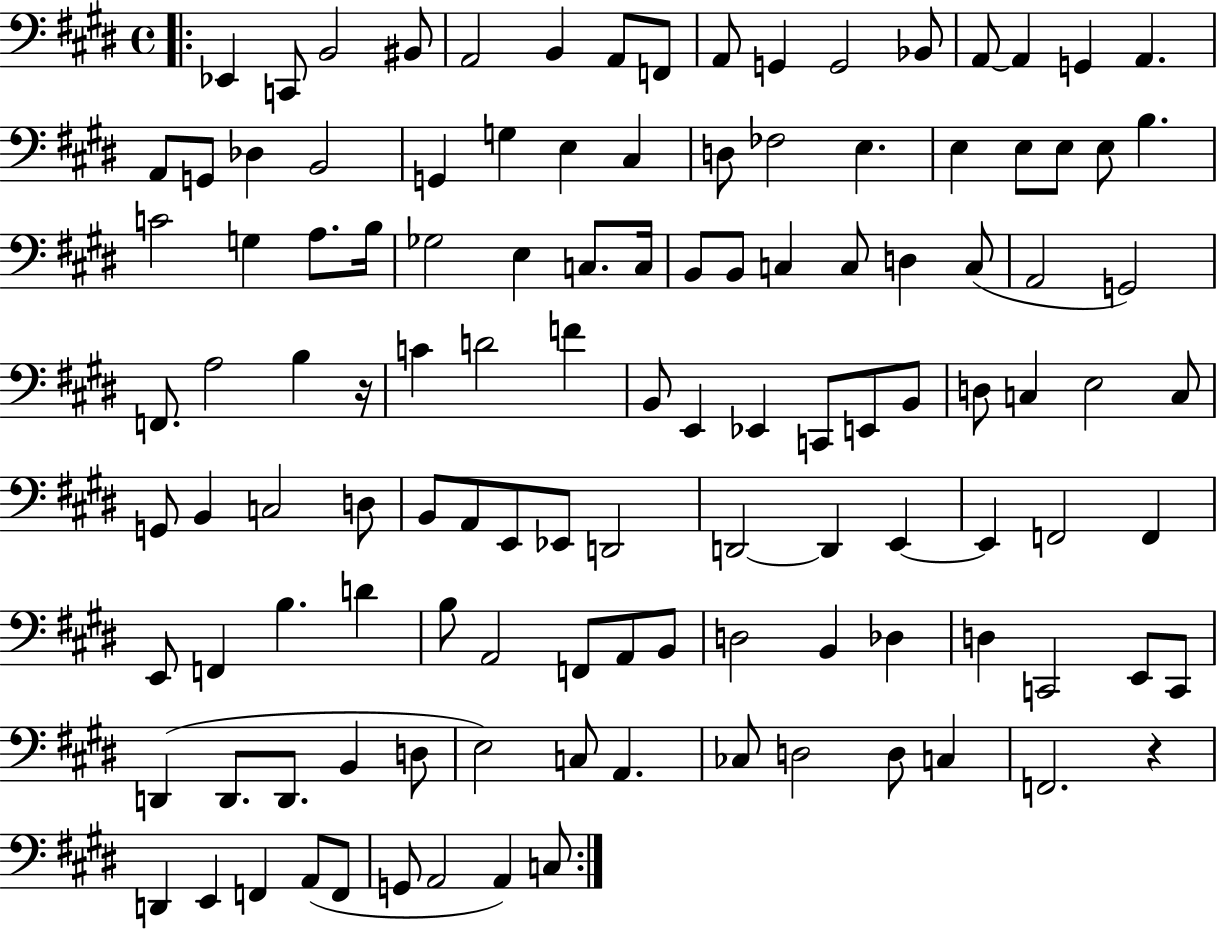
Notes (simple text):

Eb2/q C2/e B2/h B#2/e A2/h B2/q A2/e F2/e A2/e G2/q G2/h Bb2/e A2/e A2/q G2/q A2/q. A2/e G2/e Db3/q B2/h G2/q G3/q E3/q C#3/q D3/e Fb3/h E3/q. E3/q E3/e E3/e E3/e B3/q. C4/h G3/q A3/e. B3/s Gb3/h E3/q C3/e. C3/s B2/e B2/e C3/q C3/e D3/q C3/e A2/h G2/h F2/e. A3/h B3/q R/s C4/q D4/h F4/q B2/e E2/q Eb2/q C2/e E2/e B2/e D3/e C3/q E3/h C3/e G2/e B2/q C3/h D3/e B2/e A2/e E2/e Eb2/e D2/h D2/h D2/q E2/q E2/q F2/h F2/q E2/e F2/q B3/q. D4/q B3/e A2/h F2/e A2/e B2/e D3/h B2/q Db3/q D3/q C2/h E2/e C2/e D2/q D2/e. D2/e. B2/q D3/e E3/h C3/e A2/q. Cb3/e D3/h D3/e C3/q F2/h. R/q D2/q E2/q F2/q A2/e F2/e G2/e A2/h A2/q C3/e